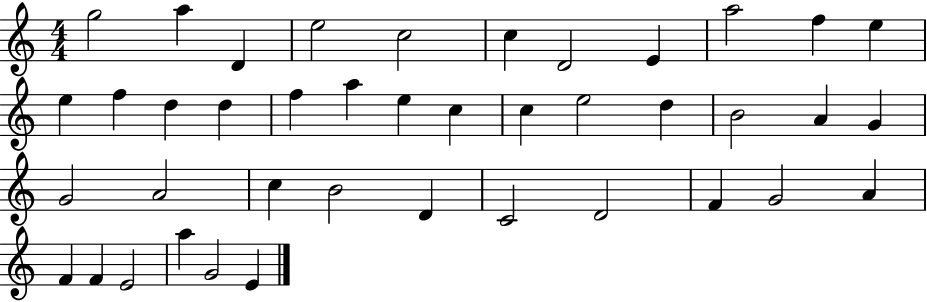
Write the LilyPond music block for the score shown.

{
  \clef treble
  \numericTimeSignature
  \time 4/4
  \key c \major
  g''2 a''4 d'4 | e''2 c''2 | c''4 d'2 e'4 | a''2 f''4 e''4 | \break e''4 f''4 d''4 d''4 | f''4 a''4 e''4 c''4 | c''4 e''2 d''4 | b'2 a'4 g'4 | \break g'2 a'2 | c''4 b'2 d'4 | c'2 d'2 | f'4 g'2 a'4 | \break f'4 f'4 e'2 | a''4 g'2 e'4 | \bar "|."
}